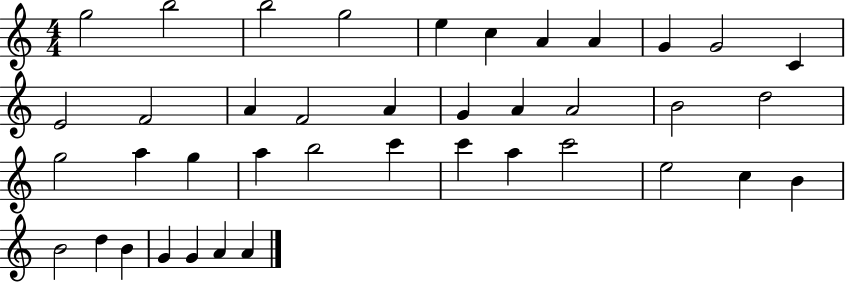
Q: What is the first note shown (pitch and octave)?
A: G5